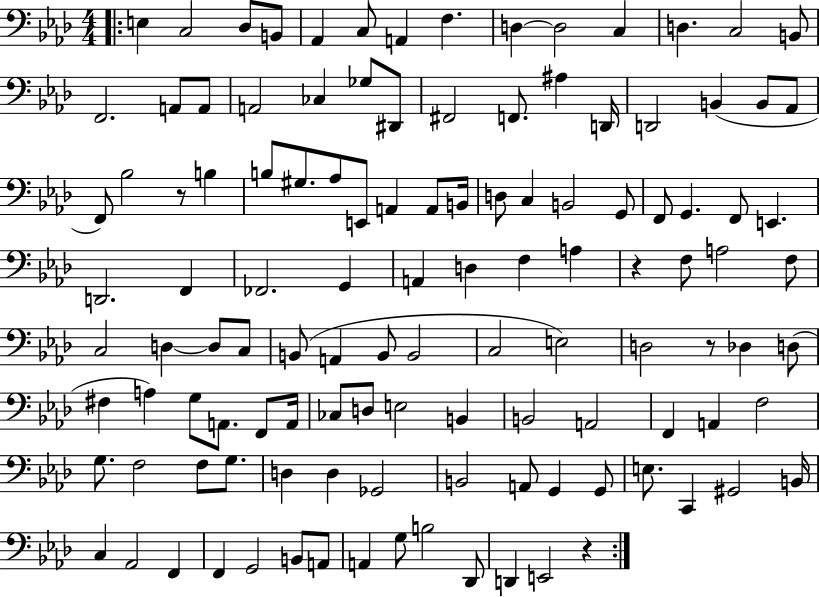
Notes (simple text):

E3/q C3/h Db3/e B2/e Ab2/q C3/e A2/q F3/q. D3/q D3/h C3/q D3/q. C3/h B2/e F2/h. A2/e A2/e A2/h Cb3/q Gb3/e D#2/e F#2/h F2/e. A#3/q D2/s D2/h B2/q B2/e Ab2/e F2/e Bb3/h R/e B3/q B3/e G#3/e. Ab3/e E2/e A2/q A2/e B2/s D3/e C3/q B2/h G2/e F2/e G2/q. F2/e E2/q. D2/h. F2/q Fb2/h. G2/q A2/q D3/q F3/q A3/q R/q F3/e A3/h F3/e C3/h D3/q D3/e C3/e B2/e A2/q B2/e B2/h C3/h E3/h D3/h R/e Db3/q D3/e F#3/q A3/q G3/e A2/e. F2/e A2/s Cb3/e D3/e E3/h B2/q B2/h A2/h F2/q A2/q F3/h G3/e. F3/h F3/e G3/e. D3/q D3/q Gb2/h B2/h A2/e G2/q G2/e E3/e. C2/q G#2/h B2/s C3/q Ab2/h F2/q F2/q G2/h B2/e A2/e A2/q G3/e B3/h Db2/e D2/q E2/h R/q